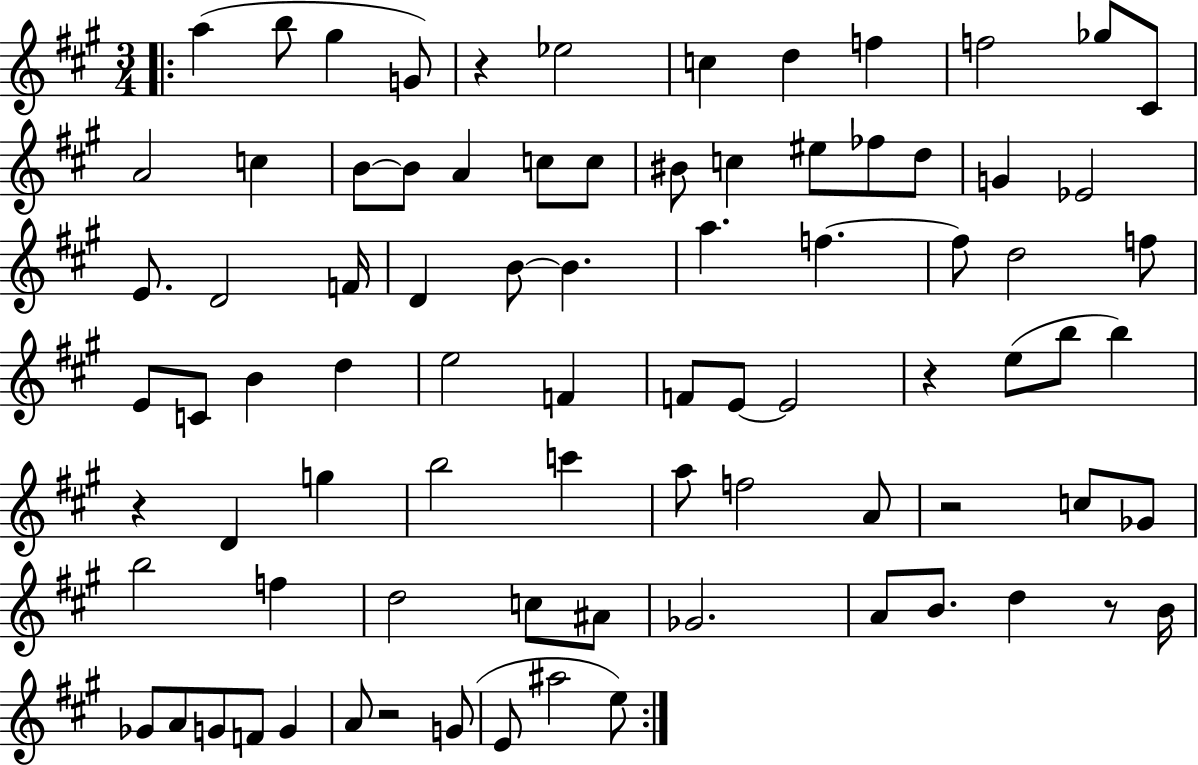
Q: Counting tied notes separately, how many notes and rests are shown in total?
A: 83